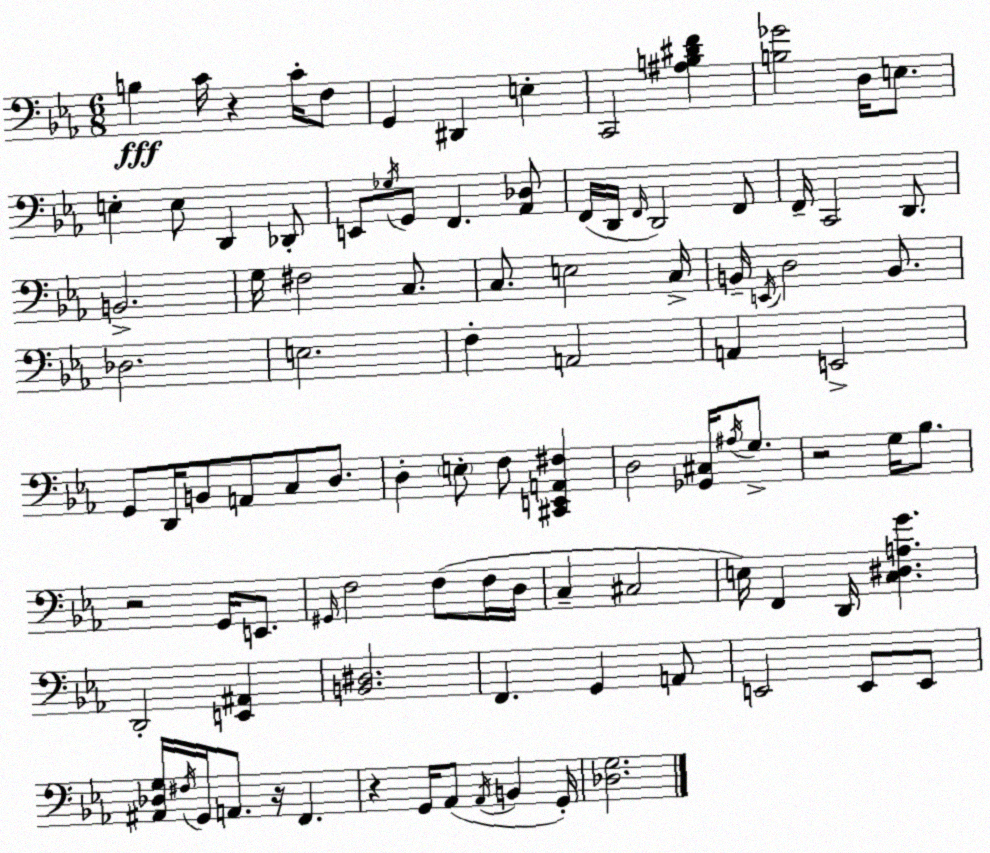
X:1
T:
M:6/8
L:1/8
K:Cm clef=bass
!fff!=B,2 C/2 z2 .C/2 F, | G,,2 ^D,,2 .=E,2 | C,,4 [^A,=B,^DF]2 | [=B,_G]4 D,/2 =E,3/2 |
.=E,2 =E, D,,2 ._D,, | =E,, {/_G,/2} =G,, F,,3 [A,,_D,] | (F,,/2 D,,/2 {F,,/2} D,,4) F,, | !tenuto!F,,/2 C,,4 D,,3/2 |
!accent!=B,,6 | G,/2 ^F,4 C,3/2 | C,3/2 =E,4 !accent!C,/2 | !tenuto!=B,,/2 {/=E,,/2} D,4 =B,,3/2 |
_D,6 | =E,6 | .F,2 =A,,4 | =A,,2 !accent!=E,,4 |
G,, D,,/2 =B,, =A,, C, D,3/2 | .D,2 .=E, F, [^C,,=E,,=A,,^F,]2 | D,4 [_G,,^C,]/2 {/^A,/2} !accent!=G,3/2 | z4 G,/2 B,3/2 |
z4 G,,/2 =E,,3/2 | {^G,,/2} F,4 (F, F,/2 D,/2 | !tenuto!C,2 ^C,4 | =E,/2) F,,2 D,,/2 [C,^D,=A,G]3 |
.D,,4 [=E,,^A,,]2 | [=B,,^D,]6 | F,,3 G,,2 =A,, | =E,,4 =E,, =E,, |
[^A,,_D,G,]/2 {/^F,/2} G,,/2 =A,,3/2 z/2 =F,,3 | z2 G,,/2 (A,, {/A,,/2} =B,,2 .G,,/2) | [_D,G,]6 |]